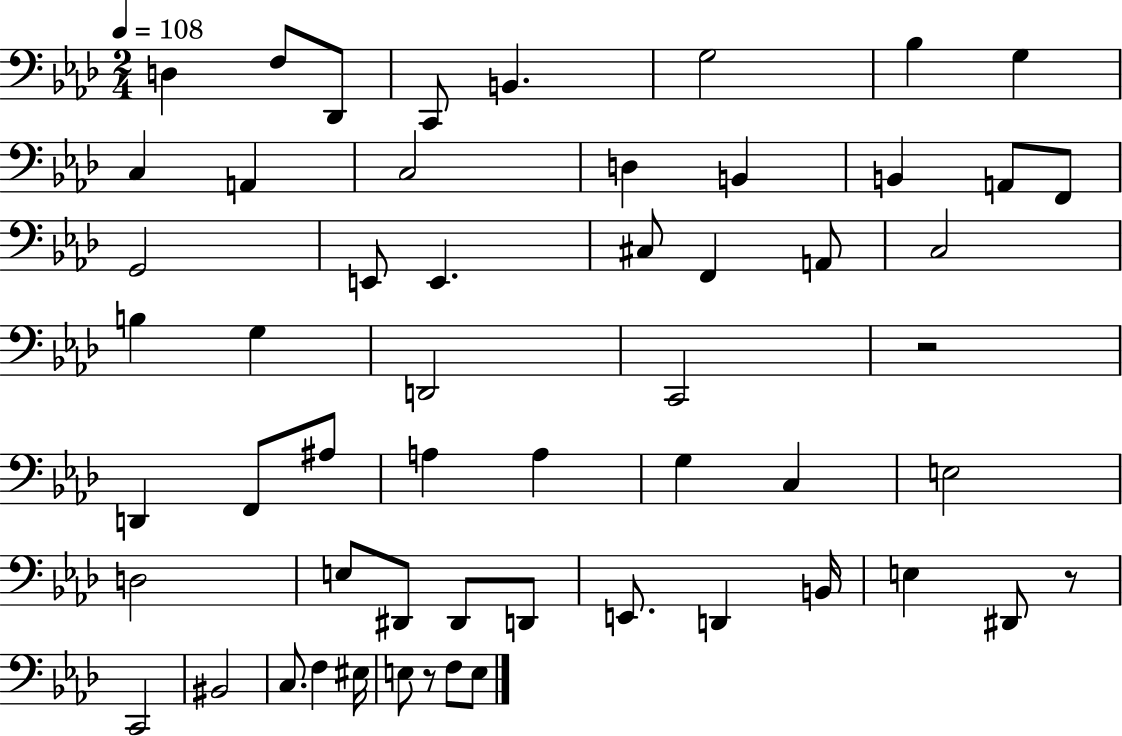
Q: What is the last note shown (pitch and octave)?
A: E3